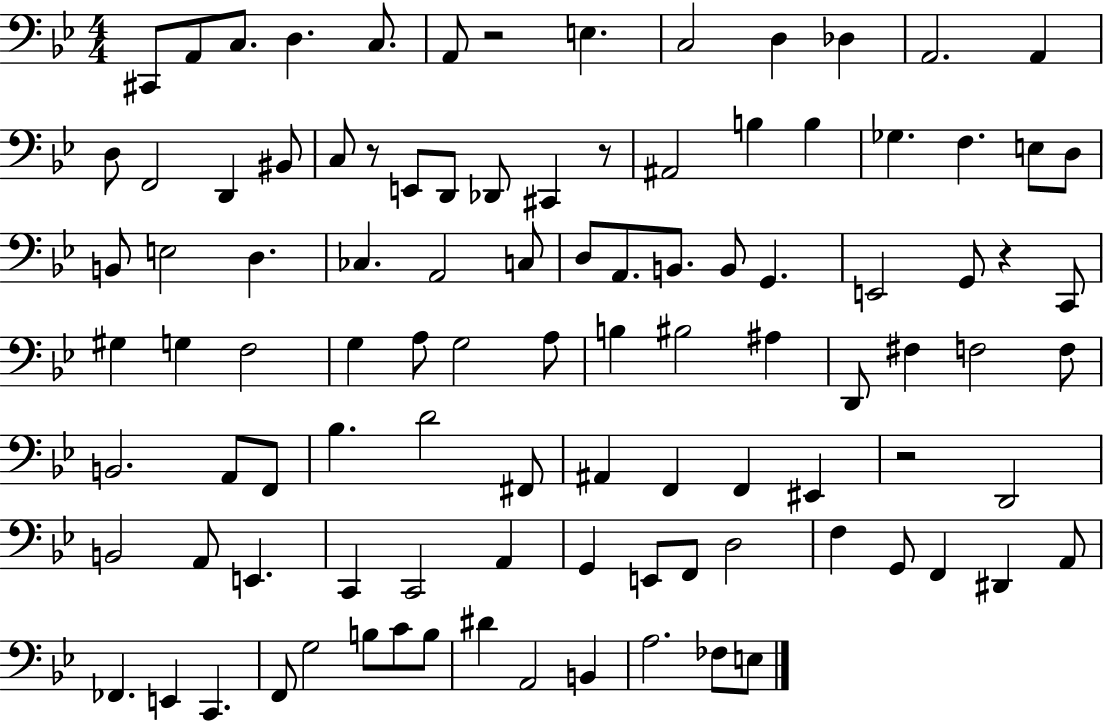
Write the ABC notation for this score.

X:1
T:
M:4/4
L:1/8
K:Bb clef=bass
^C,, A,, =C,3/2 D,3 =C,3/2 | A,, z4 =E,3 | C,4 D,2 _D,2 | A,,6 A,,2 |
D, F,,4 D,,2 ^B,, | C, z =E,, D,, _D,, ^C,,2 z | ^A,,4 =B,2 =B,2 | _G,3 F,3 =E, D, |
=B,, =E,4 D,3 | _C,3 A,,4 =C, | D, A,,3/2 =B,,3/2 =B,, G,,3 | =E,,4 G,, z2 C,, |
^G,2 =G,2 F,4 | G,2 A, G,4 A, | =B,2 ^B,4 ^A,2 | D,, ^F,2 =F,4 =F, |
=B,,6 A,, F,, | B,3 D4 ^F,, | ^A,,2 F,,2 F,,2 ^E,,2 | z4 D,,4 |
=B,,4 A,, =E,,3 | C,,2 C,,4 A,,2 | G,,2 =E,, F,, D,4 | F,2 G,, F,,2 ^D,,2 A,, |
_F,,3 =E,,2 C,,3 | F,, G,4 =B, C =B, | ^D2 A,,4 =B,,2 | A,6 _F, =E, |]